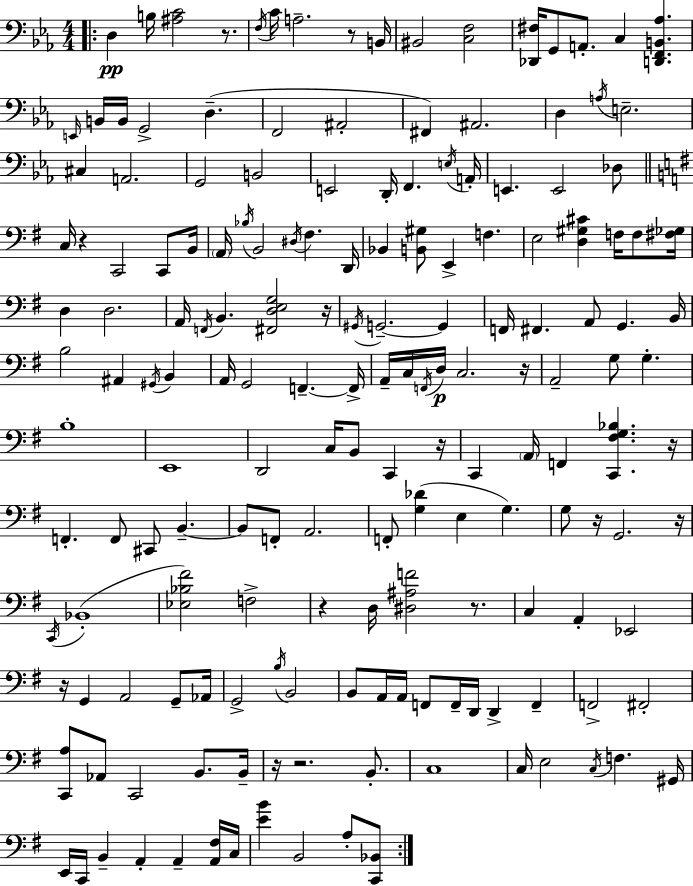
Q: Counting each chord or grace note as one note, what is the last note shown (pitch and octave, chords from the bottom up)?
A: [C2,Bb2]